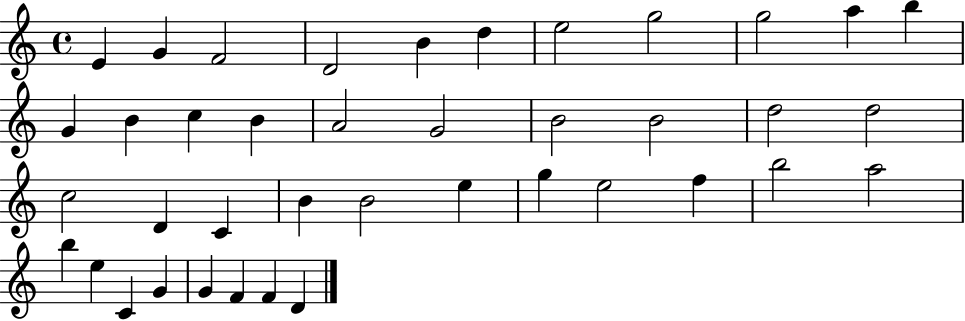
{
  \clef treble
  \time 4/4
  \defaultTimeSignature
  \key c \major
  e'4 g'4 f'2 | d'2 b'4 d''4 | e''2 g''2 | g''2 a''4 b''4 | \break g'4 b'4 c''4 b'4 | a'2 g'2 | b'2 b'2 | d''2 d''2 | \break c''2 d'4 c'4 | b'4 b'2 e''4 | g''4 e''2 f''4 | b''2 a''2 | \break b''4 e''4 c'4 g'4 | g'4 f'4 f'4 d'4 | \bar "|."
}